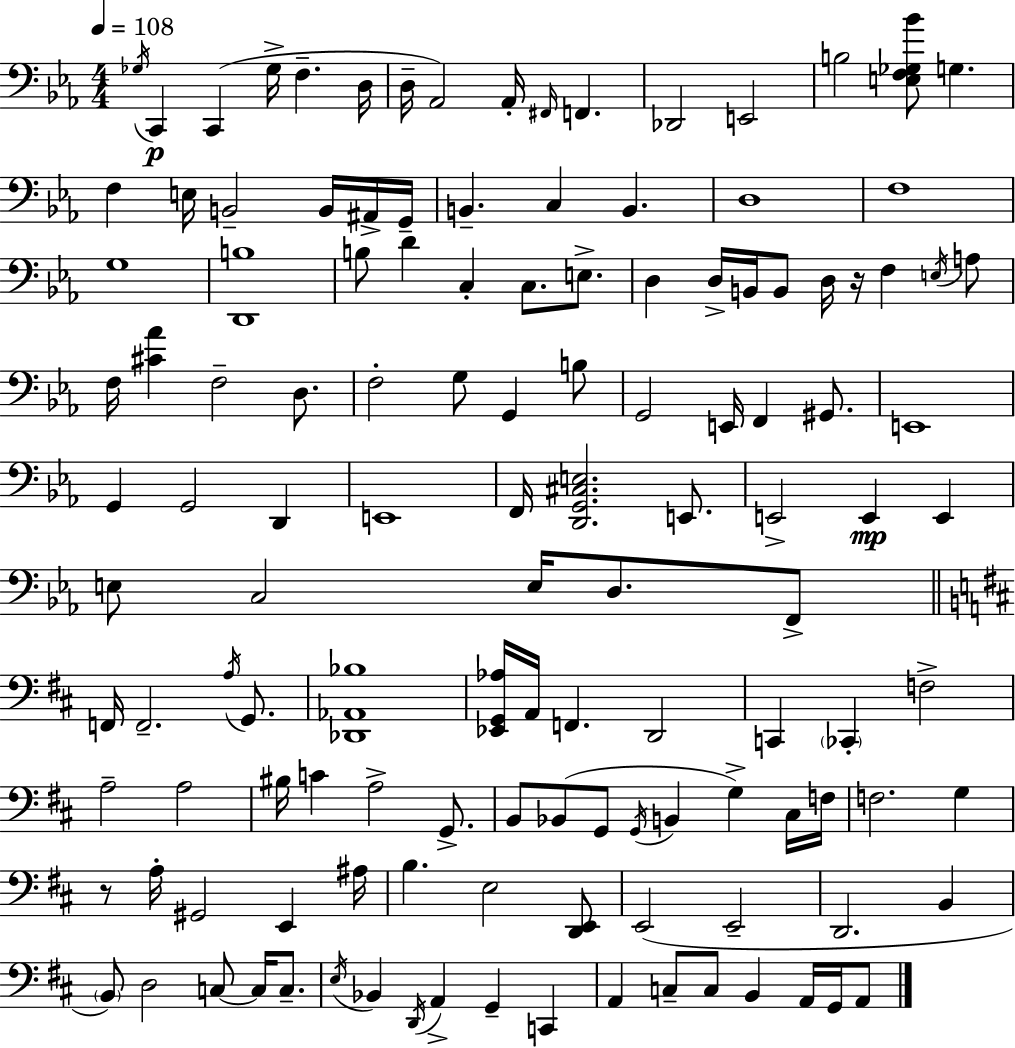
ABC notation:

X:1
T:
M:4/4
L:1/8
Q:1/4=108
K:Cm clef=bass
{/_G,/2} !p!C,,2 (C,,2 !accent!_G,/2 !tenuto!F,3 D,/2 | !tenuto!D,/2 A,,4) .A,,/2 {^F,,/2} =F,,3 | _D,,4 =E,,4 | =B,4 [=E,F,_G,_B] =G,3 |
F,2 =E,/2 !tenuto!=B,,4 =B,,/2 !accent!^A,,/2 !tenuto!G,,/2 | !tenuto!=B,,3 C,2 =B,,3 | D,8 | F,8 |
G,8 | [D,,=B,]8 | =B, D2 .C,2 C,3/2 !accent!=E,3/2 | D,2 !accent!D,/2 =B,,/2 =B,, D,/2 z/2 F,2 {/=E,/2} =A, |
F,/2 [^CA]2 !tenuto!F,4 D,3/2 | .F,4 G, G,,2 =B, | G,,4 =E,,/2 F,,2 ^G,,3/2 | =E,,8 |
G,,2 G,,4 D,,2 | =E,,8 | F,,/2 [D,,G,,^C,=E,]6 =E,,3/2 | !accent!=E,,4 !mp!=E,,2 =E,,2 |
=E, C,4 =E,/2 D,3/2 !accent!F,, ||
K:Bm clef=bass
=F,,/2 !tenuto!=F,,6 {/A,/2} G,,3/2 | [_D,,_A,,_B,]8 | [_E,,G,,_A,]/2 =A,,/2 =F,,3 D,,4 | =C,,2 ._C,,2 !accent!=F,4 |
!tenuto!A,4 A,4 | ^B,/2 =C2 !accent!A,4 !accent!G,,3/2 | B,, (_B,, G,, {/G,,/2} =B,,2 !accent!G,2) C,/2 =F,/2 | =F,6 G,2 |
z .A,/2 ^G,,4 E,,2 ^A,/2 | B,3 E,4 [D,,E,,] | (E,,4 !tenuto!E,,4 | D,,6 B,,2 |
B,,) D,4 =C,- =C,/2 !tenuto!=C,3/2 | {/E,/2} _B,,2 {/D,,/2} !accent!A,,2 !tenuto!G,,2 =C,,2 | A,,2 !tenuto!=C, =C, B,,2 A,,/2 G,,/2 A,, |]